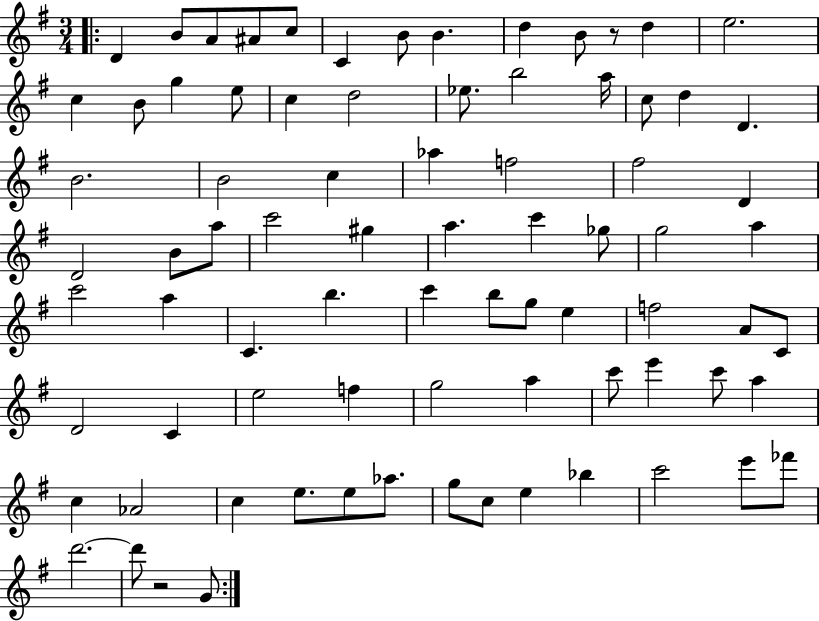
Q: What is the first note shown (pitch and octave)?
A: D4